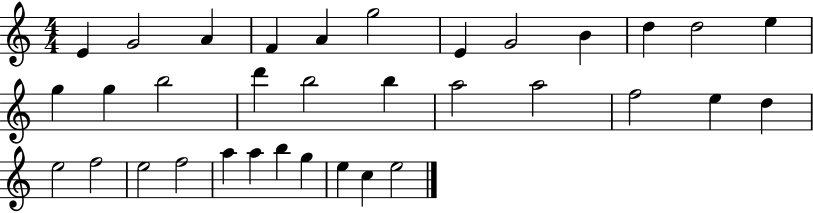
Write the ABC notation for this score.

X:1
T:
M:4/4
L:1/8
K:C
E2 G4 A2 | F2 A2 g4 | E2 G4 B2 | d2 d4 e2 |
g2 g2 b4 | d'2 b4 b2 | a4 a4 | f4 e2 d2 |
e4 f4 | e4 f4 | a2 a2 b2 g2 | e2 c2 e4 |]